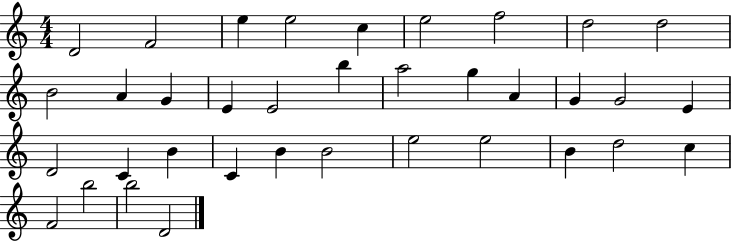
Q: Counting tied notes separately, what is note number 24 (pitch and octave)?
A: B4